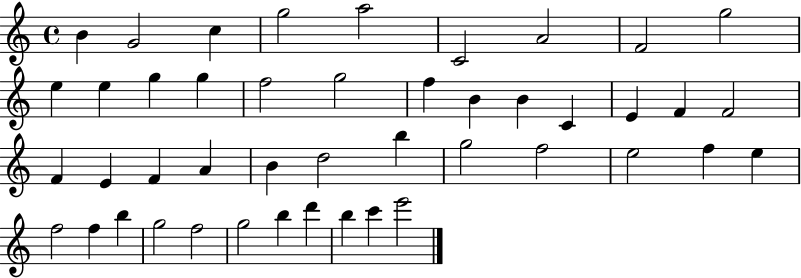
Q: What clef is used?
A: treble